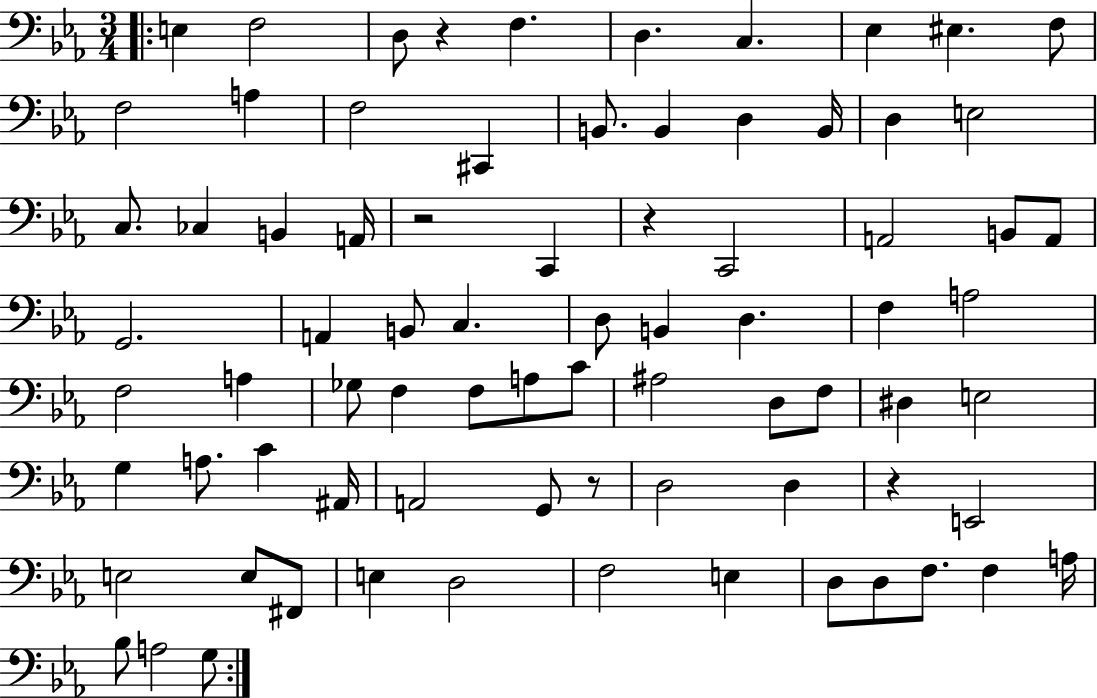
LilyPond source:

{
  \clef bass
  \numericTimeSignature
  \time 3/4
  \key ees \major
  \repeat volta 2 { \bar ".|:" e4 f2 | d8 r4 f4. | d4. c4. | ees4 eis4. f8 | \break f2 a4 | f2 cis,4 | b,8. b,4 d4 b,16 | d4 e2 | \break c8. ces4 b,4 a,16 | r2 c,4 | r4 c,2 | a,2 b,8 a,8 | \break g,2. | a,4 b,8 c4. | d8 b,4 d4. | f4 a2 | \break f2 a4 | ges8 f4 f8 a8 c'8 | ais2 d8 f8 | dis4 e2 | \break g4 a8. c'4 ais,16 | a,2 g,8 r8 | d2 d4 | r4 e,2 | \break e2 e8 fis,8 | e4 d2 | f2 e4 | d8 d8 f8. f4 a16 | \break bes8 a2 g8 | }
}